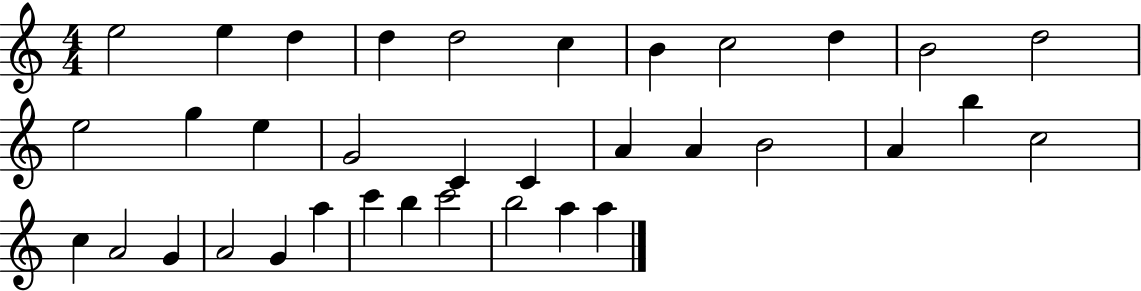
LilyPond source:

{
  \clef treble
  \numericTimeSignature
  \time 4/4
  \key c \major
  e''2 e''4 d''4 | d''4 d''2 c''4 | b'4 c''2 d''4 | b'2 d''2 | \break e''2 g''4 e''4 | g'2 c'4 c'4 | a'4 a'4 b'2 | a'4 b''4 c''2 | \break c''4 a'2 g'4 | a'2 g'4 a''4 | c'''4 b''4 c'''2 | b''2 a''4 a''4 | \break \bar "|."
}